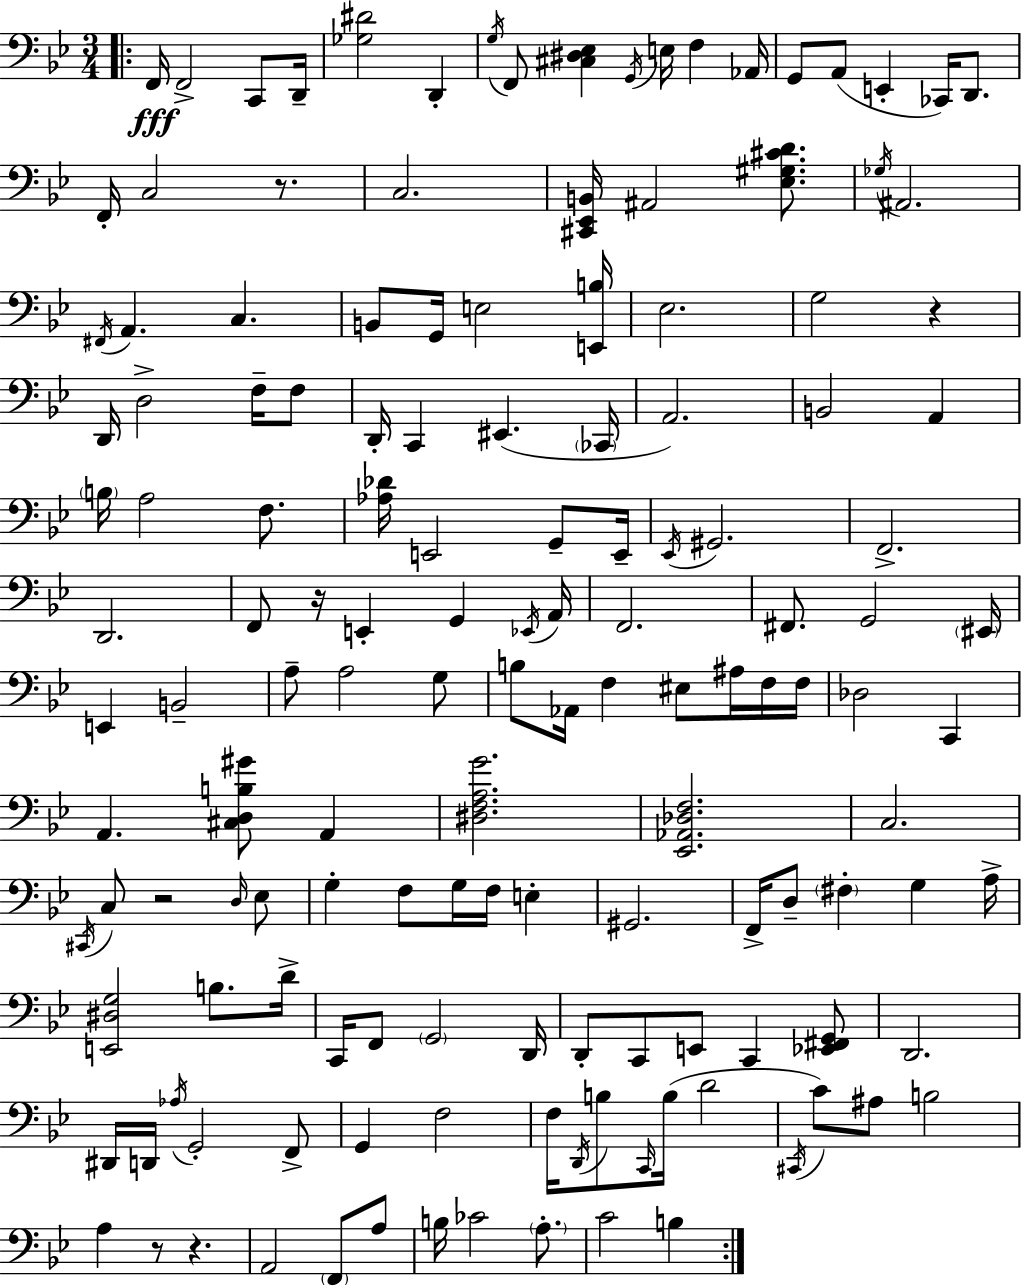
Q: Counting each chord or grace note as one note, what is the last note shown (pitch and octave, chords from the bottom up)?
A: B3